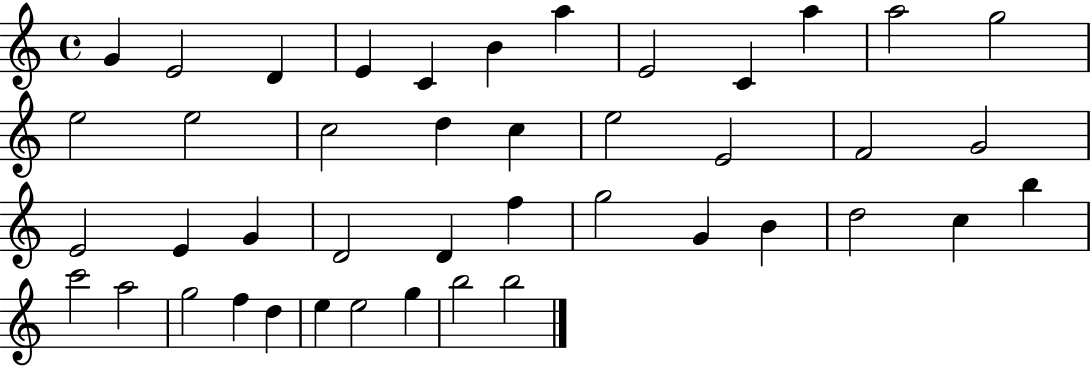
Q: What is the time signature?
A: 4/4